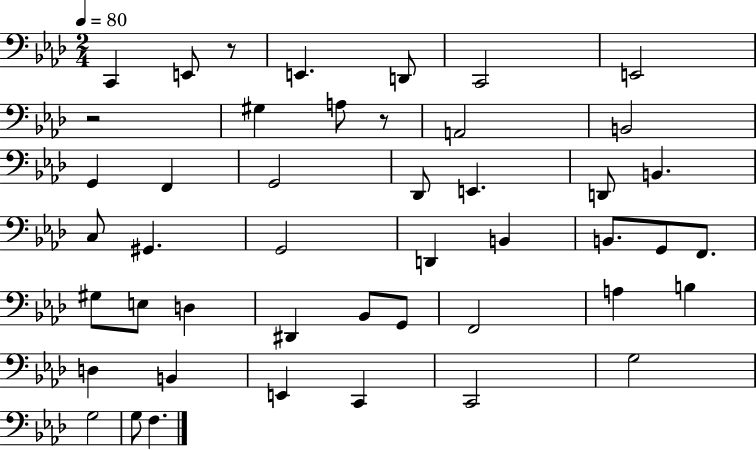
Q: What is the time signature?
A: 2/4